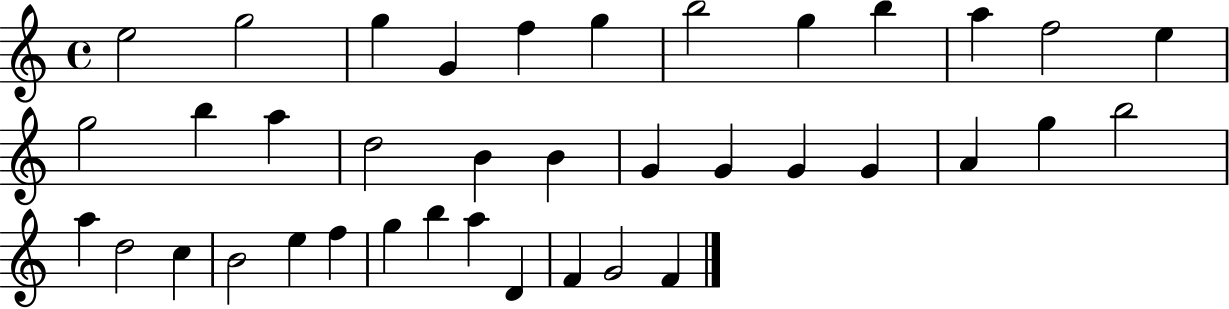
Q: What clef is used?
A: treble